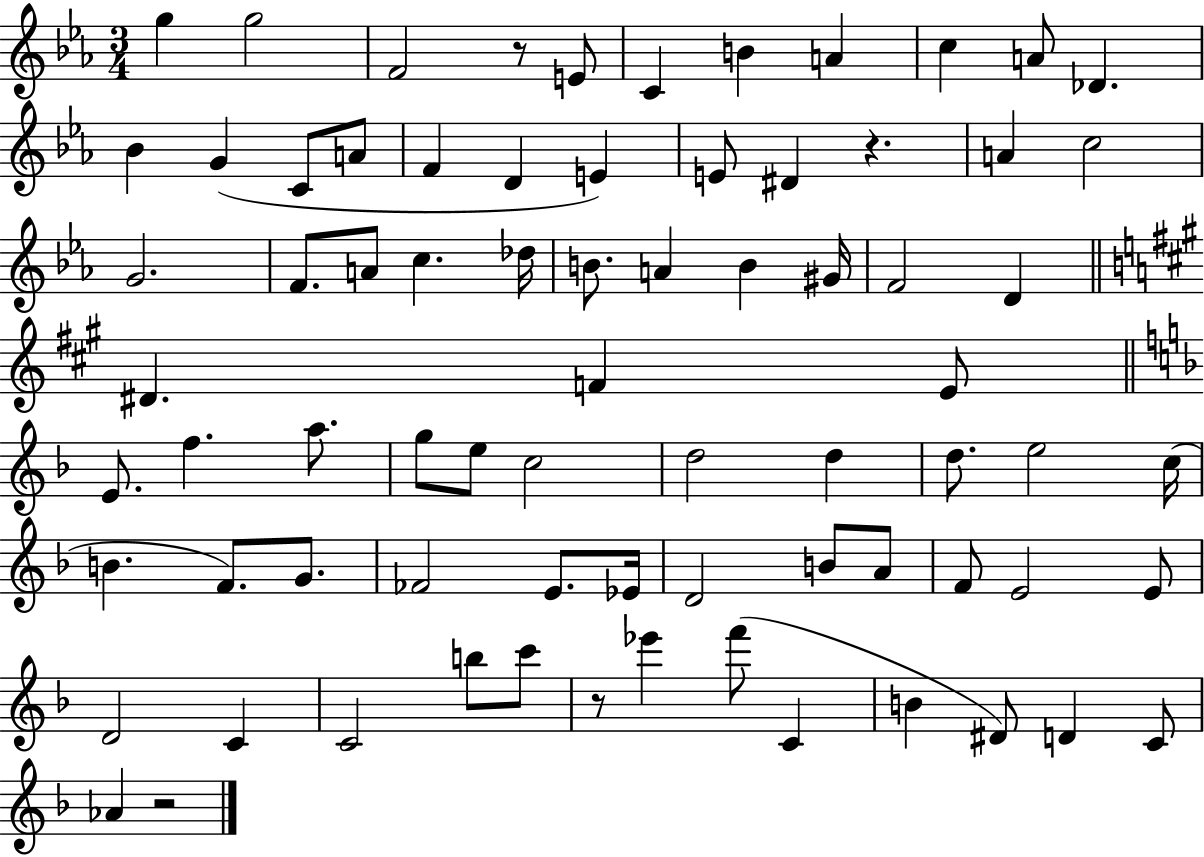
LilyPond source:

{
  \clef treble
  \numericTimeSignature
  \time 3/4
  \key ees \major
  g''4 g''2 | f'2 r8 e'8 | c'4 b'4 a'4 | c''4 a'8 des'4. | \break bes'4 g'4( c'8 a'8 | f'4 d'4 e'4) | e'8 dis'4 r4. | a'4 c''2 | \break g'2. | f'8. a'8 c''4. des''16 | b'8. a'4 b'4 gis'16 | f'2 d'4 | \break \bar "||" \break \key a \major dis'4. f'4 e'8 | \bar "||" \break \key f \major e'8. f''4. a''8. | g''8 e''8 c''2 | d''2 d''4 | d''8. e''2 c''16( | \break b'4. f'8.) g'8. | fes'2 e'8. ees'16 | d'2 b'8 a'8 | f'8 e'2 e'8 | \break d'2 c'4 | c'2 b''8 c'''8 | r8 ees'''4 f'''8( c'4 | b'4 dis'8) d'4 c'8 | \break aes'4 r2 | \bar "|."
}